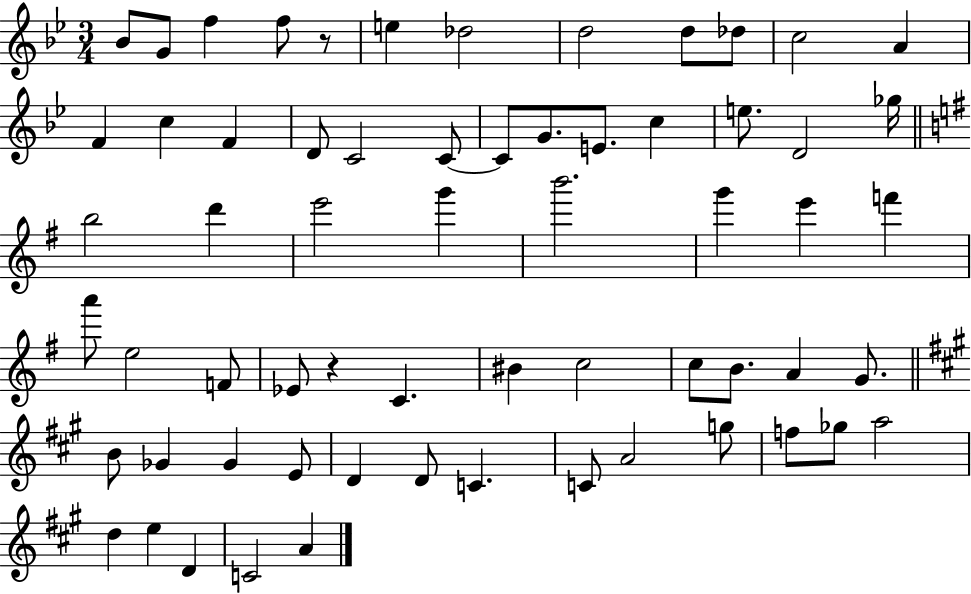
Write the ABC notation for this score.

X:1
T:
M:3/4
L:1/8
K:Bb
B G f2 f z | =e2 _d4 | d4 d _d | c4 A2 |
F2 c2 F2 | D C4 C- | C G3/2 =E3/2 c2 | =e3/2 D4 _g/2 ||
K:G
b4 d'2 | e'4 g'2 | b'6 | g'2 e'2 =f'2 |
a' e4 =F | _E z2 C3 | ^B2 c4 | c B3/2 A2 G3/2 ||
K:A
B _G2 _G2 E | D2 D =C3 | =C A4 =g | =f _g a4 |
d2 e2 D2 | =C4 A2 |]